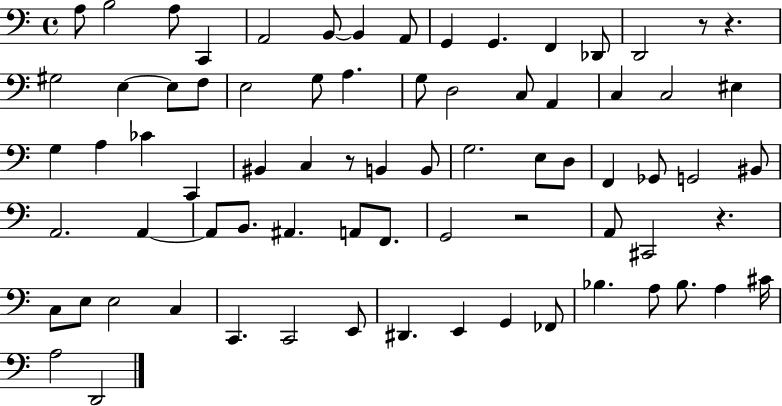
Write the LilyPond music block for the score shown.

{
  \clef bass
  \time 4/4
  \defaultTimeSignature
  \key c \major
  a8 b2 a8 c,4 | a,2 b,8~ b,4 a,8 | g,4 g,4. f,4 des,8 | d,2 r8 r4. | \break gis2 e4~ e8 f8 | e2 g8 a4. | g8 d2 c8 a,4 | c4 c2 eis4 | \break g4 a4 ces'4 c,4 | bis,4 c4 r8 b,4 b,8 | g2. e8 d8 | f,4 ges,8 g,2 bis,8 | \break a,2. a,4~ | a,8 b,8. ais,4. a,8 f,8. | g,2 r2 | a,8 cis,2 r4. | \break c8 e8 e2 c4 | c,4. c,2 e,8 | dis,4. e,4 g,4 fes,8 | bes4. a8 bes8. a4 cis'16 | \break a2 d,2 | \bar "|."
}